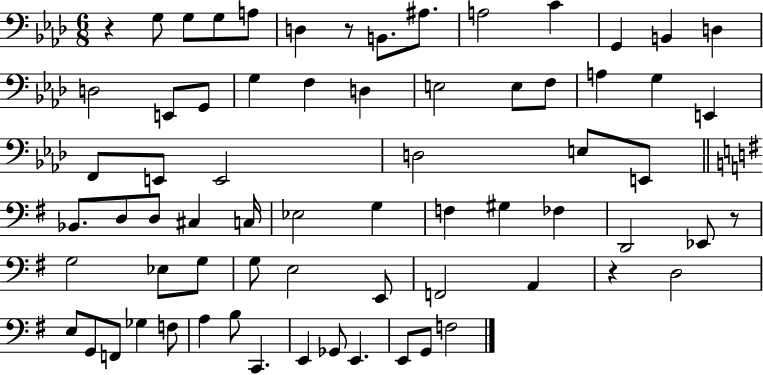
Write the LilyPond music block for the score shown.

{
  \clef bass
  \numericTimeSignature
  \time 6/8
  \key aes \major
  r4 g8 g8 g8 a8 | d4 r8 b,8. ais8. | a2 c'4 | g,4 b,4 d4 | \break d2 e,8 g,8 | g4 f4 d4 | e2 e8 f8 | a4 g4 e,4 | \break f,8 e,8 e,2 | d2 e8 e,8 | \bar "||" \break \key g \major bes,8. d8 d8 cis4 c16 | ees2 g4 | f4 gis4 fes4 | d,2 ees,8 r8 | \break g2 ees8 g8 | g8 e2 e,8 | f,2 a,4 | r4 d2 | \break e8 g,8 f,8 ges4 f8 | a4 b8 c,4. | e,4 ges,8 e,4. | e,8 g,8 f2 | \break \bar "|."
}